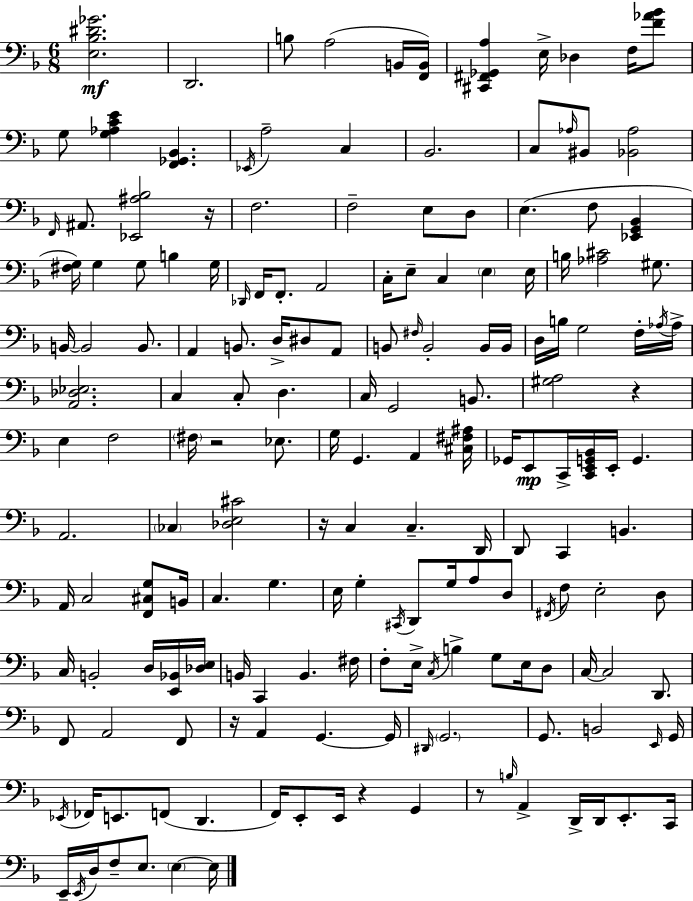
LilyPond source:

{
  \clef bass
  \numericTimeSignature
  \time 6/8
  \key d \minor
  <e bes dis' ges'>2.\mf | d,2. | b8 a2( b,16 <f, b,>16) | <cis, fis, ges, a>4 e16-> des4 f16 <f' aes' bes'>8 | \break g8 <g aes c' e'>4 <f, ges, bes,>4. | \acciaccatura { ees,16 } a2-- c4 | bes,2. | c8 \grace { aes16 } bis,8 <bes, aes>2 | \break \grace { f,16 } ais,8. <ees, ais bes>2 r16 | f2. | f2-- e8 d8 | e4.( f8 <ees, g, bes,>4 | \break <fis g>16) g4 g8 b4 g16 | \grace { des,16 } f,16 f,8.-. a,2 | c16-. e8-- c4 \parenthesize e4 e16 | b16 <aes cis'>2 gis8. | \break b,16~ b,2 b,8. | a,4 b,8. d16-> dis8 a,8 | b,8 \grace { fis16 } b,2-. b,16 b,16 | d16 b16 g2 f16-. \acciaccatura { aes16 } aes16-> | \break <a, des ees>2. | c4 c8-. d4. | c16 g,2 b,8. | <gis a>2 r4 | \break e4 f2 | \parenthesize fis16 r2 ees8. | g16 g,4. a,4 <cis fis ais>16 | ges,16 e,8\mp c,16-> <c, e, g, bes,>16 e,16-. g,4. | \break a,2. | \parenthesize ces4 <des e cis'>2 | r16 c4 c4.-- d,16 | d,8 c,4 b,4. | \break a,16 c2 <f, cis g>8 b,16 | c4. g4. | e16 g4-. \acciaccatura { cis,16 } d,8 g16 a8 d8 | \acciaccatura { fis,16 } f8 e2-. d8 | \break c16 b,2-. d16 <e, bes,>16 <des e>16 | b,16 c,4 b,4. fis16 | f8-. e16-> \acciaccatura { c16 } b4-> g8 e16 d8 | c16~ c2 d,8. | \break f,8 a,2 f,8 | r16 a,4 g,4.~ g,16 | \grace { dis,16 } \parenthesize g,2. | g,8. b,2 \grace { e,16 } g,16 | \break \acciaccatura { ees,16 } fes,16 e,8. f,8( d,4. | f,16) e,8-. e,16 r4 g,4 | r8 \grace { b16 } a,4-> d,16-> d,16 e,8.-. c,16 | e,16-- \acciaccatura { e,16 } d16 f8-- e8. \parenthesize e4~ e16 | \break \bar "|."
}